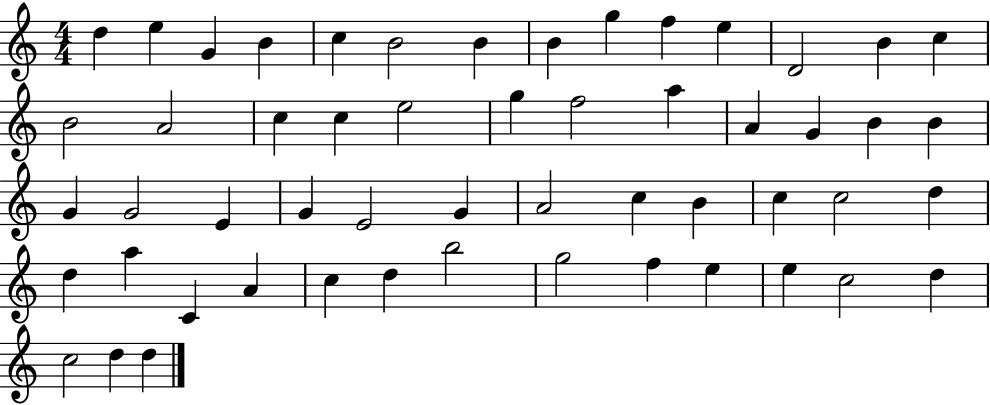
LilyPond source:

{
  \clef treble
  \numericTimeSignature
  \time 4/4
  \key c \major
  d''4 e''4 g'4 b'4 | c''4 b'2 b'4 | b'4 g''4 f''4 e''4 | d'2 b'4 c''4 | \break b'2 a'2 | c''4 c''4 e''2 | g''4 f''2 a''4 | a'4 g'4 b'4 b'4 | \break g'4 g'2 e'4 | g'4 e'2 g'4 | a'2 c''4 b'4 | c''4 c''2 d''4 | \break d''4 a''4 c'4 a'4 | c''4 d''4 b''2 | g''2 f''4 e''4 | e''4 c''2 d''4 | \break c''2 d''4 d''4 | \bar "|."
}